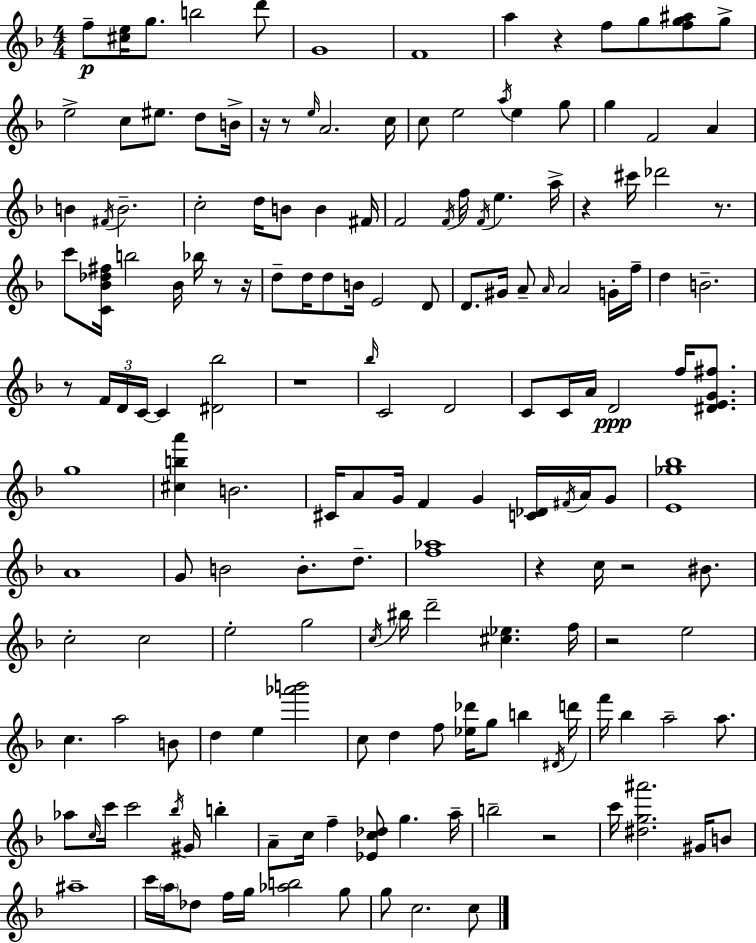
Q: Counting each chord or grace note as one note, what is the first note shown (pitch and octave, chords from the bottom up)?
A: F5